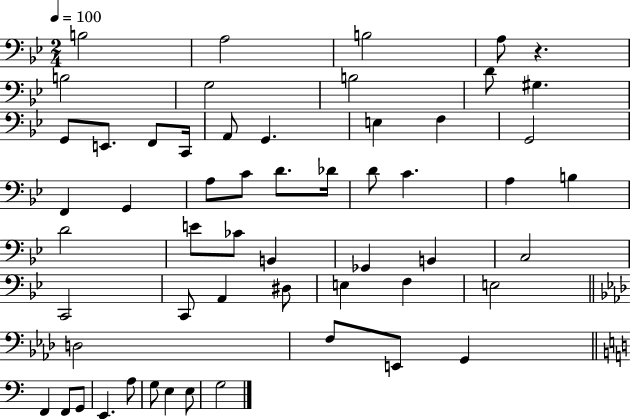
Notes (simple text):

B3/h A3/h B3/h A3/e R/q. B3/h G3/h B3/h D4/e G#3/q. G2/e E2/e. F2/e C2/s A2/e G2/q. E3/q F3/q G2/h F2/q G2/q A3/e C4/e D4/e. Db4/s D4/e C4/q. A3/q B3/q D4/h E4/e Cb4/e B2/q Gb2/q B2/q C3/h C2/h C2/e A2/q D#3/e E3/q F3/q E3/h D3/h F3/e E2/e G2/q F2/q F2/e G2/e E2/q. A3/e G3/e E3/q E3/e G3/h